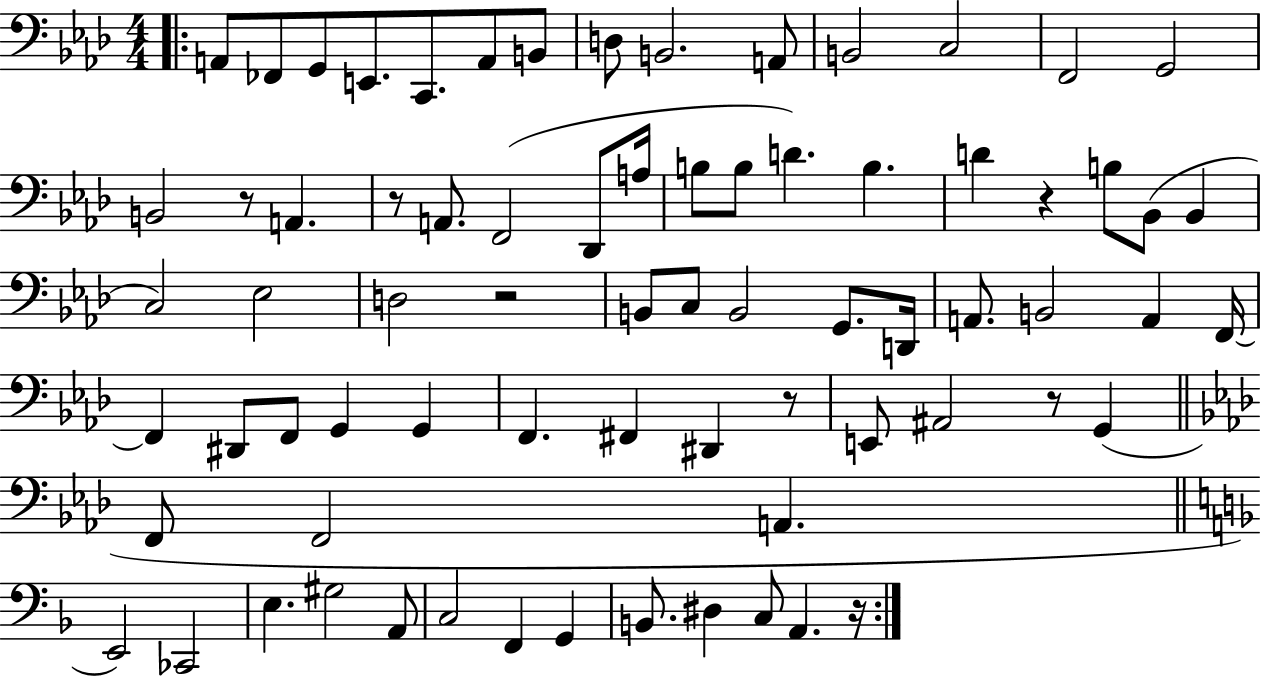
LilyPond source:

{
  \clef bass
  \numericTimeSignature
  \time 4/4
  \key aes \major
  \repeat volta 2 { \bar ".|:" a,8 fes,8 g,8 e,8. c,8. a,8 b,8 | d8 b,2. a,8 | b,2 c2 | f,2 g,2 | \break b,2 r8 a,4. | r8 a,8. f,2( des,8 a16 | b8 b8 d'4.) b4. | d'4 r4 b8 bes,8( bes,4 | \break c2) ees2 | d2 r2 | b,8 c8 b,2 g,8. d,16 | a,8. b,2 a,4 f,16~ | \break f,4 dis,8 f,8 g,4 g,4 | f,4. fis,4 dis,4 r8 | e,8 ais,2 r8 g,4( | \bar "||" \break \key aes \major f,8 f,2 a,4. | \bar "||" \break \key d \minor e,2) ces,2 | e4. gis2 a,8 | c2 f,4 g,4 | b,8. dis4 c8 a,4. r16 | \break }
}